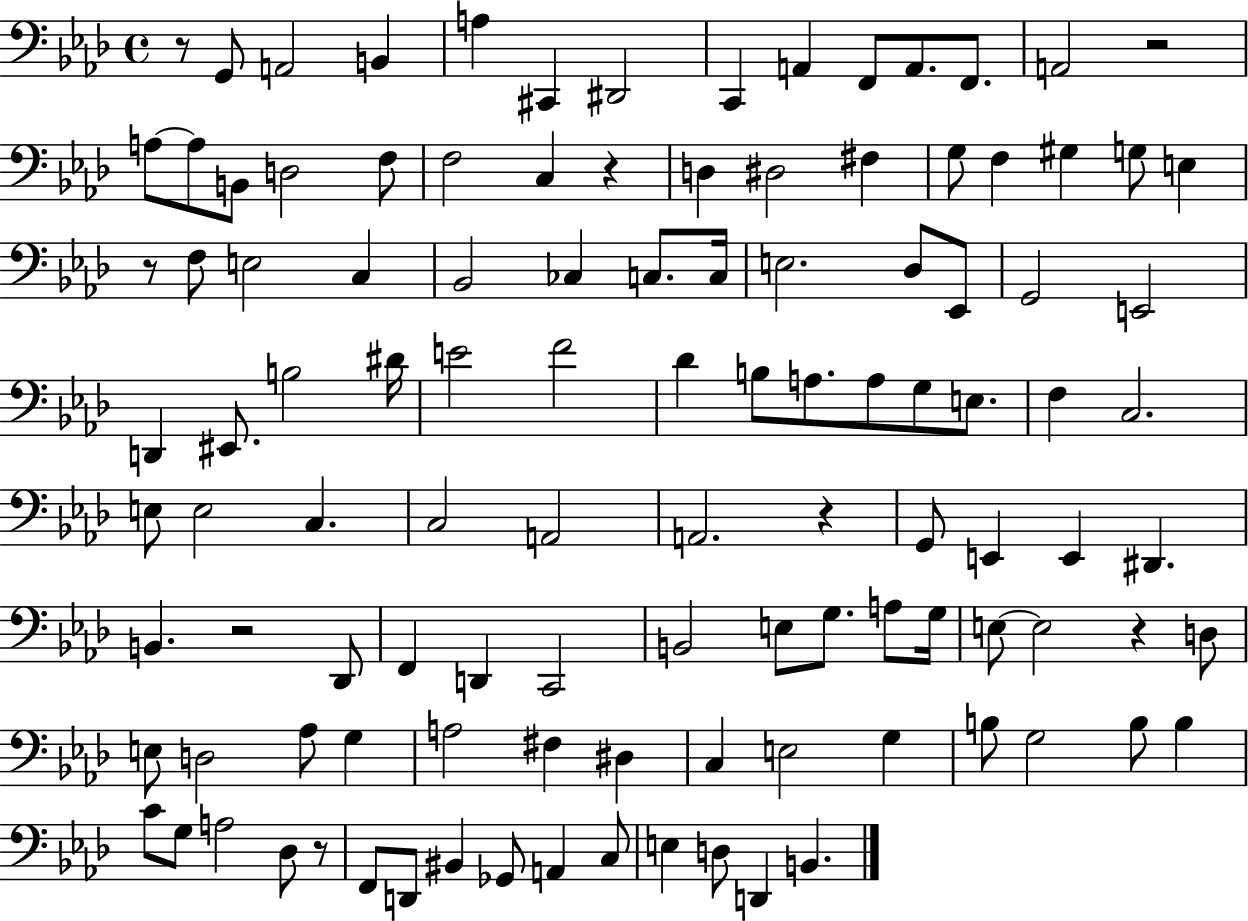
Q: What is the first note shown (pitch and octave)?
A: G2